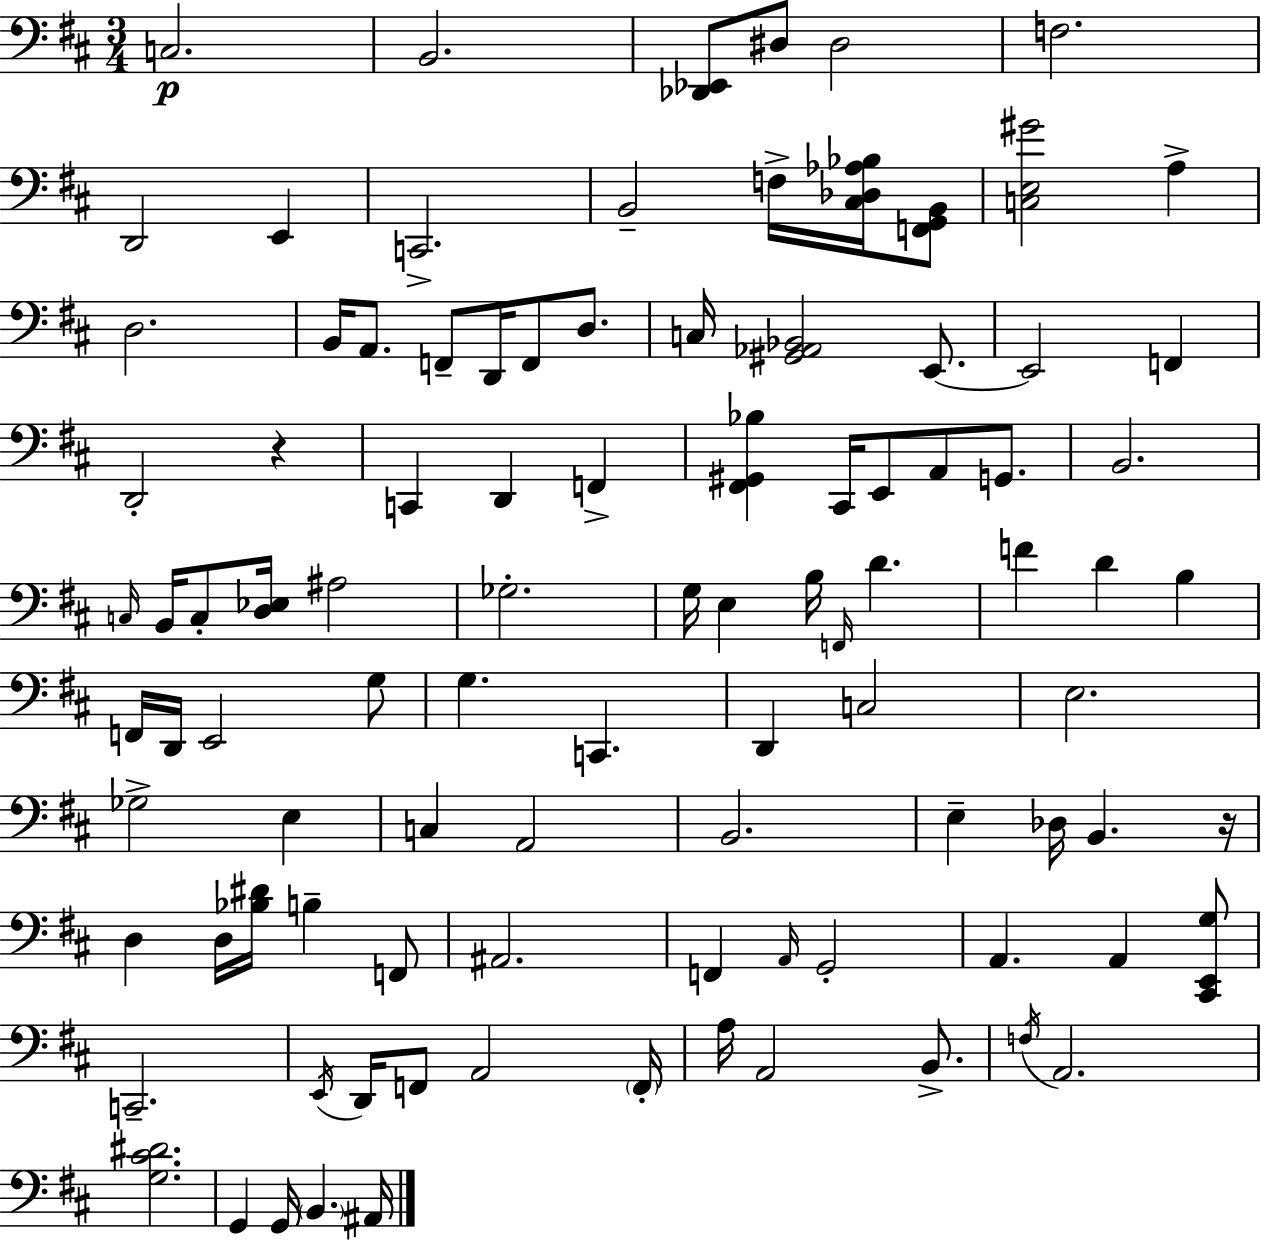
X:1
T:
M:3/4
L:1/8
K:D clef=bass
!p!=C,6 | B,,6 | [_D,,_E,,] ^D, ^D,4 | =F,6 |
D,,4 E,,2 | !accent!=C,,6 | !tenuto!B,,4 !accent!=F,/2 [C,_D,_A,_B,]/2 [=F,,G,,=B,,] | [=C,E,^G]4 !accent!A,2 |
D,6 | B,,/2 A,,3/2 !tenuto!=F,, D,,/2 =F,, D,3/2 | =C,/2 [^G,,_A,,_B,,]4 E,,3/2- | E,,4 =F,,2 |
.D,,4 z2 | =C,,2 D,,2 !accent!=F,,2 | [F,,^G,,_B,]2 C,,/2 E,, A,, =G,,3/2 | B,,6 |
{=C,/2} B,,/2 .=C, [D,_E,]/2 ^A,4 | ._G,6 | G,/2 E,2 B,/2 {=F,,/2} D3 | =F2 D2 B,2 |
=F,,/2 D,,/2 E,,4 G, | G,3 =C,,3 | D,,2 =C,4 | E,6 |
!accent!_G,4 E,2 | =C,2 A,,4 | B,,6 | !tenuto!E,2 _D,/2 B,,3 z/2 |
D,2 D,/2 [_B,^D]/2 !tenuto!=B,2 =F,, | ^A,,6 | =F,,2 {A,,/2} .G,,4 | A,,3 A,,2 [C,,E,,G,] |
!tenuto!=C,,6 | {/E,,/2} D,,/2 =F,, A,,4 .=F,,/2 | A,/2 A,,4 !accent!B,,3/2 | {/=F,/2} A,,6 |
[G,C^D]6 | G,,2 G,,/2 B,,3 ^A,,/2 |]